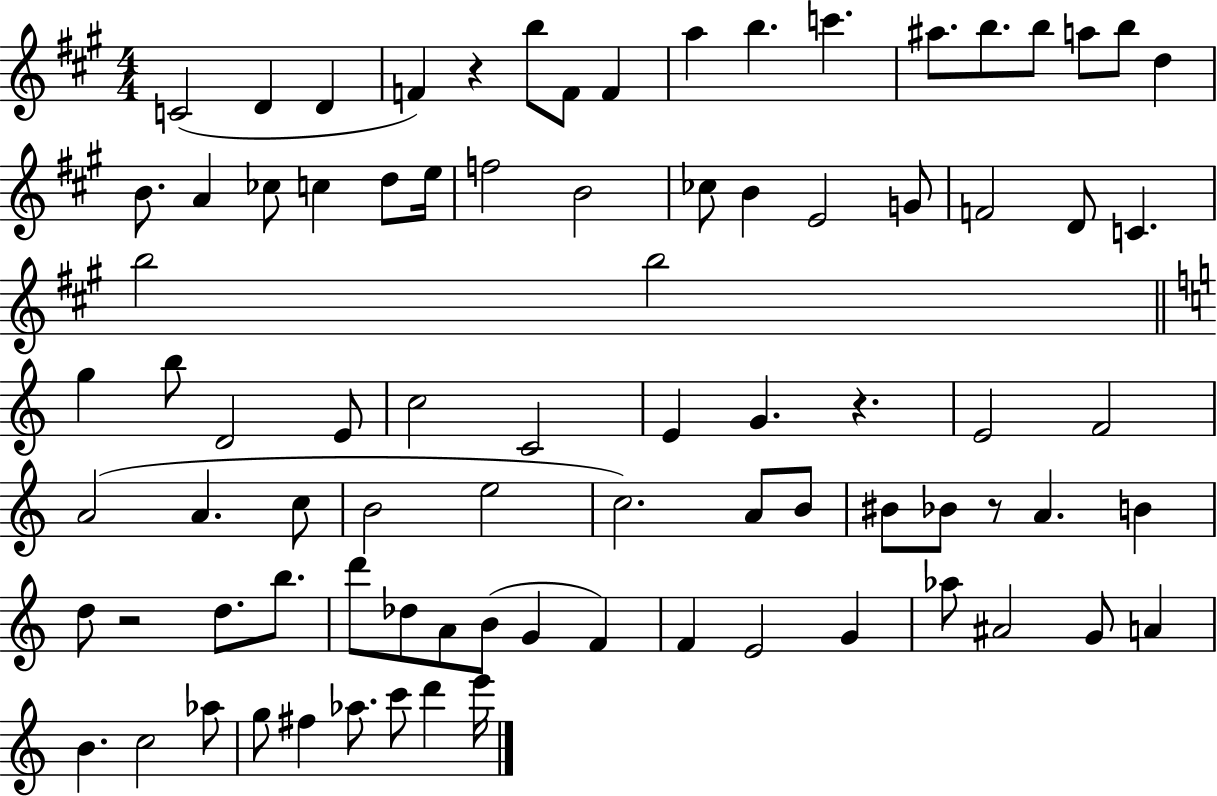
{
  \clef treble
  \numericTimeSignature
  \time 4/4
  \key a \major
  c'2( d'4 d'4 | f'4) r4 b''8 f'8 f'4 | a''4 b''4. c'''4. | ais''8. b''8. b''8 a''8 b''8 d''4 | \break b'8. a'4 ces''8 c''4 d''8 e''16 | f''2 b'2 | ces''8 b'4 e'2 g'8 | f'2 d'8 c'4. | \break b''2 b''2 | \bar "||" \break \key c \major g''4 b''8 d'2 e'8 | c''2 c'2 | e'4 g'4. r4. | e'2 f'2 | \break a'2( a'4. c''8 | b'2 e''2 | c''2.) a'8 b'8 | bis'8 bes'8 r8 a'4. b'4 | \break d''8 r2 d''8. b''8. | d'''8 des''8 a'8 b'8( g'4 f'4) | f'4 e'2 g'4 | aes''8 ais'2 g'8 a'4 | \break b'4. c''2 aes''8 | g''8 fis''4 aes''8. c'''8 d'''4 e'''16 | \bar "|."
}